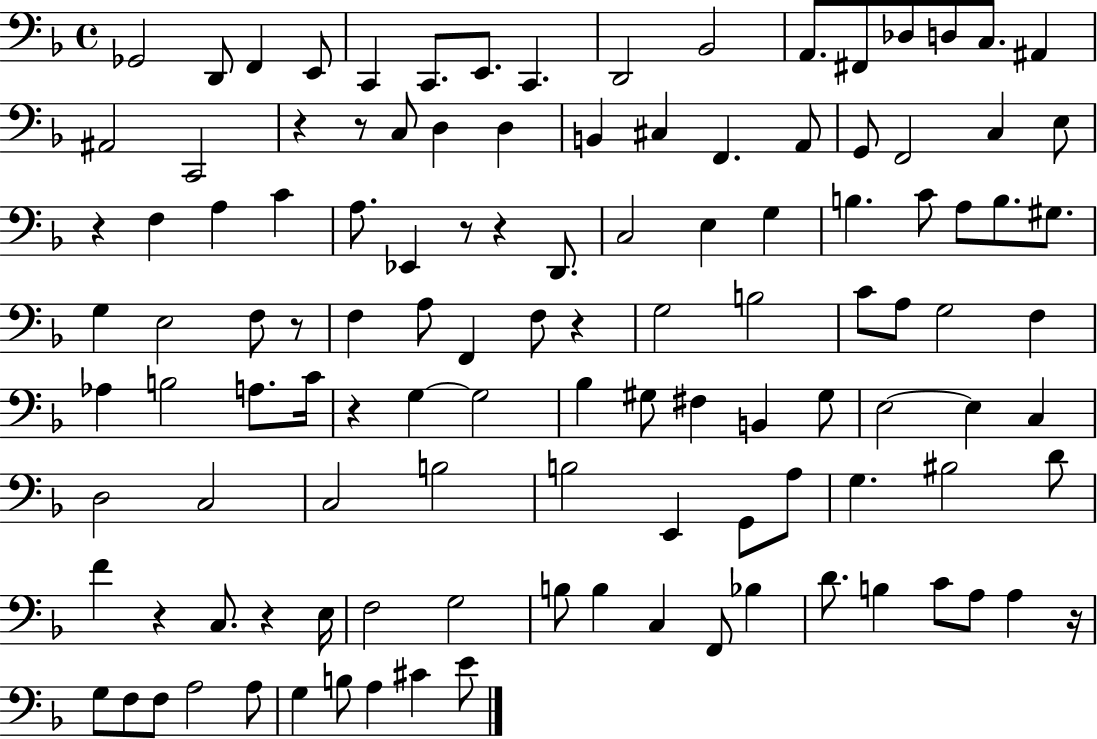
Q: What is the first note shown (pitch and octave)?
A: Gb2